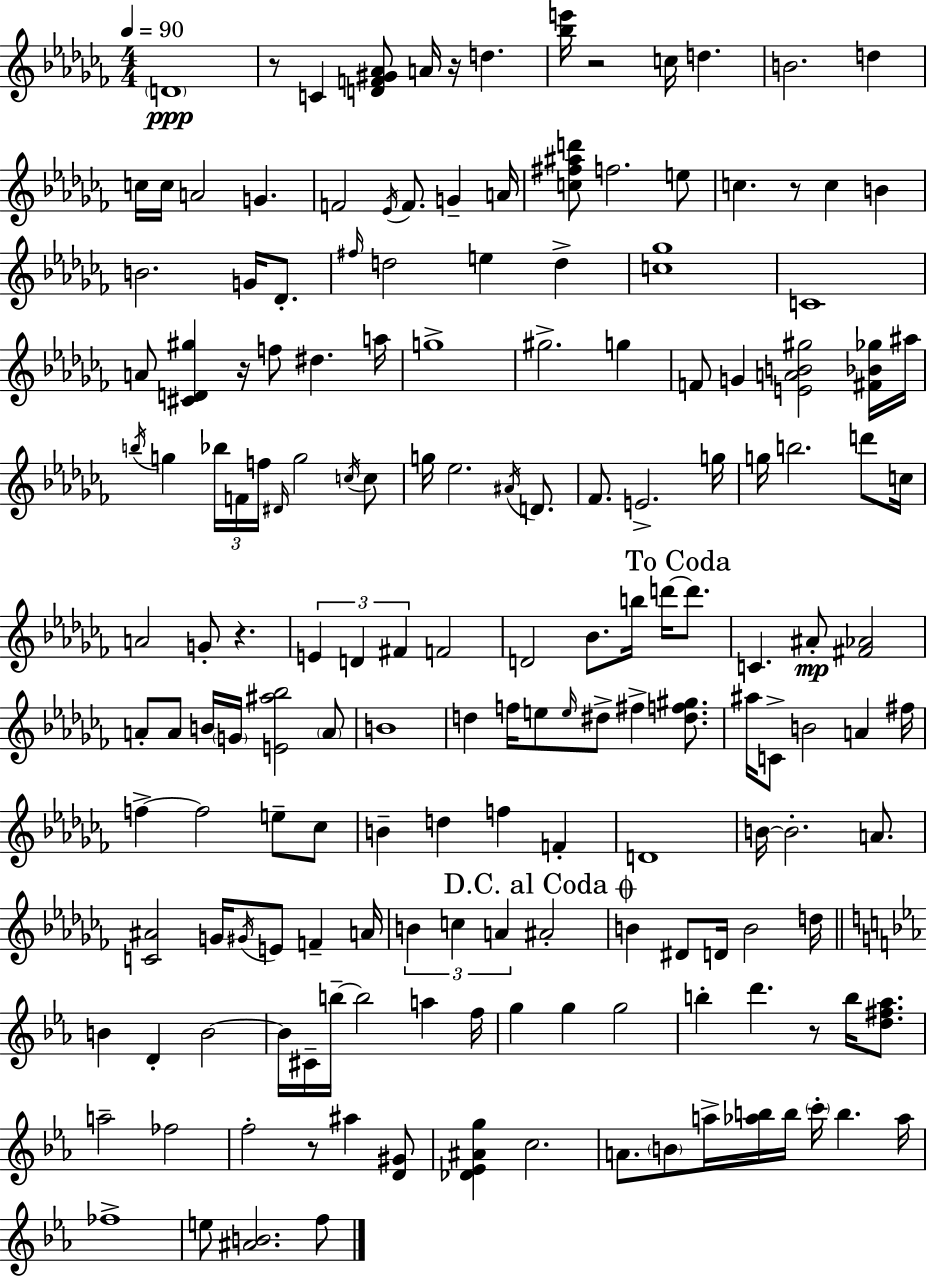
D4/w R/e C4/q [D4,F4,G#4,Ab4]/e A4/s R/s D5/q. [Bb5,E6]/s R/h C5/s D5/q. B4/h. D5/q C5/s C5/s A4/h G4/q. F4/h {Eb4/s} F4/e. G4/q A4/s [C5,F#5,A#5,D6]/e F5/h. E5/e C5/q. R/e C5/q B4/q B4/h. G4/s Db4/e. {F#5/s} D5/h E5/q D5/q [C5,Gb5]/w C4/w A4/e [C#4,D4,G#5]/q R/s F5/e D#5/q. A5/s G5/w G#5/h. G5/q F4/e G4/q [E4,A4,B4,G#5]/h [F#4,Bb4,Gb5]/s A#5/s {B5/s} G5/q 3(Bb5/s F4/s F5/s) {D#4/s} G5/h {C5/s} C5/e G5/s Eb5/h. {A#4/s} D4/e. Fb4/e. E4/h. G5/s G5/s B5/h. D6/e C5/s A4/h G4/e R/q. 3(E4/q D4/q F#4/q) F4/h D4/h Bb4/e. B5/s D6/s D6/e. C4/q. A#4/e [F#4,Ab4]/h A4/e A4/e B4/s G4/s [E4,A#5,Bb5]/h A4/e B4/w D5/q F5/s E5/e {E5/s} D#5/e F#5/q [D#5,F5,G#5]/e. A#5/s C4/e B4/h A4/q F#5/s F5/q F5/h E5/e Cb5/e B4/q D5/q F5/q F4/q D4/w B4/s B4/h. A4/e. [C4,A#4]/h G4/s {G#4/s} E4/e F4/q A4/s 3(B4/q C5/q A4/q) A#4/h B4/q D#4/e D4/s B4/h D5/s B4/q D4/q B4/h B4/s C#4/s B5/s B5/h A5/q F5/s G5/q G5/q G5/h B5/q D6/q. R/e B5/s [D5,F#5,Ab5]/e. A5/h Fb5/h F5/h R/e A#5/q [D4,G#4]/e [Db4,Eb4,A#4,G5]/q C5/h. A4/e. B4/e A5/s [Ab5,B5]/s B5/s C6/s B5/q. Ab5/s Fb5/w E5/e [A#4,B4]/h. F5/e